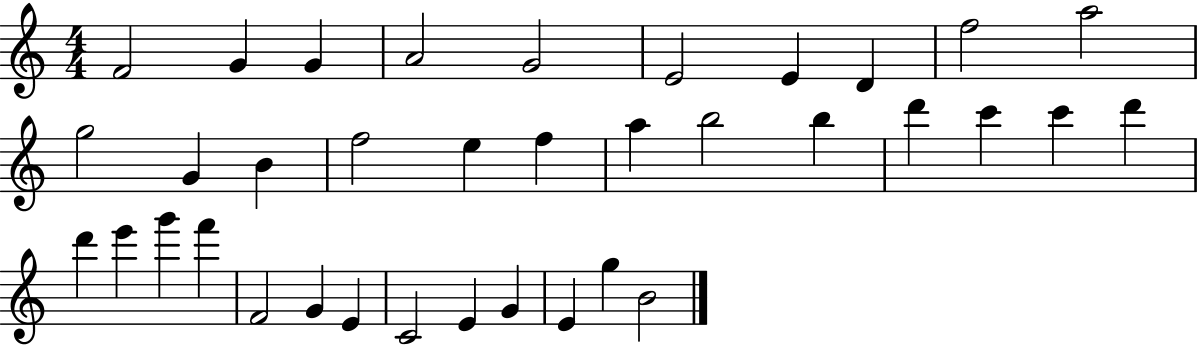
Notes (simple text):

F4/h G4/q G4/q A4/h G4/h E4/h E4/q D4/q F5/h A5/h G5/h G4/q B4/q F5/h E5/q F5/q A5/q B5/h B5/q D6/q C6/q C6/q D6/q D6/q E6/q G6/q F6/q F4/h G4/q E4/q C4/h E4/q G4/q E4/q G5/q B4/h